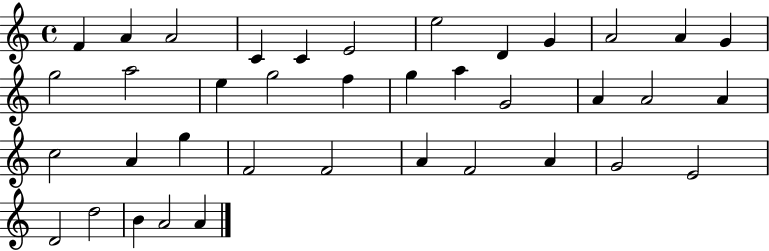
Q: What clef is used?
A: treble